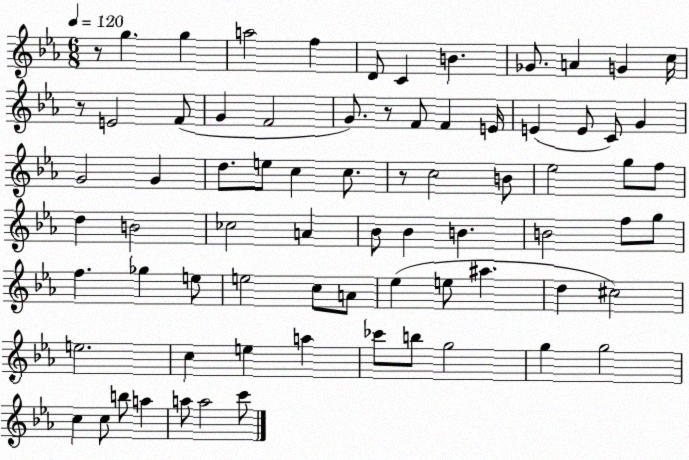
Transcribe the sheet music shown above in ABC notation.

X:1
T:
M:6/8
L:1/8
Q:1/4=120
K:Eb
z g3 g2 | =a4 f2 | D C2 =B3 | _G3/2 =A2 =G2 c/2 |
z =E4 (F | G2 F4 | G3/2) z F F2 =E/2 | (=E2 =E C) G2 |
G4 G2 | d3/2 =e c2 c3/2 | z c4 =B | e4 g f |
d2 =B4 | _c4 =A2 | B B2 =B3 | =B4 f g |
f3 _g2 =e | =e4 c =A | (e2 =e ^a3 | d2 ^c4) |
=e6 | c2 =e2 =a2 | _c' =b g4 | g2 g4 |
c2 c =b =a2 | =a =a4 c' |]